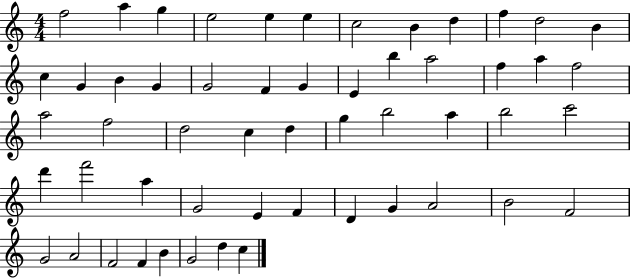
F5/h A5/q G5/q E5/h E5/q E5/q C5/h B4/q D5/q F5/q D5/h B4/q C5/q G4/q B4/q G4/q G4/h F4/q G4/q E4/q B5/q A5/h F5/q A5/q F5/h A5/h F5/h D5/h C5/q D5/q G5/q B5/h A5/q B5/h C6/h D6/q F6/h A5/q G4/h E4/q F4/q D4/q G4/q A4/h B4/h F4/h G4/h A4/h F4/h F4/q B4/q G4/h D5/q C5/q